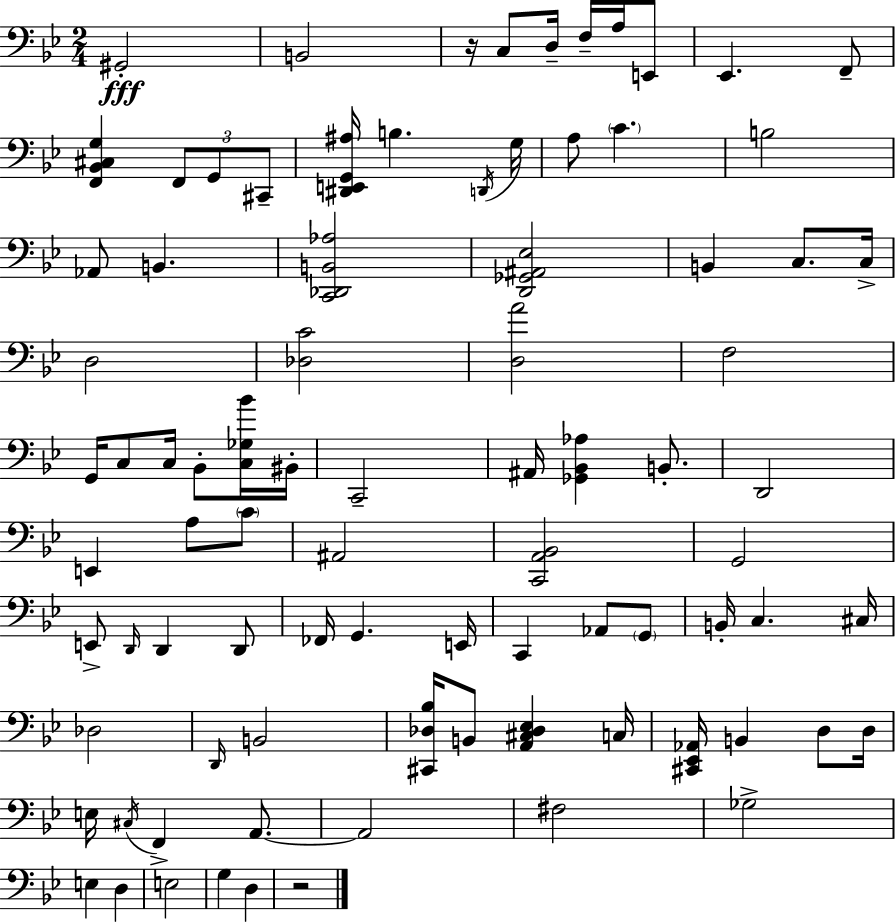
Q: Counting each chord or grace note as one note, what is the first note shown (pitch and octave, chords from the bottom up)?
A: G#2